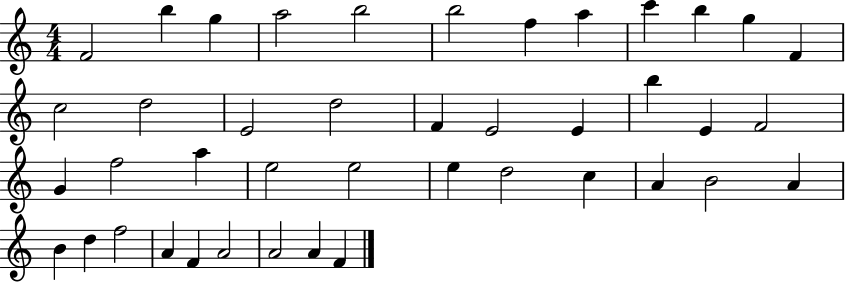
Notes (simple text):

F4/h B5/q G5/q A5/h B5/h B5/h F5/q A5/q C6/q B5/q G5/q F4/q C5/h D5/h E4/h D5/h F4/q E4/h E4/q B5/q E4/q F4/h G4/q F5/h A5/q E5/h E5/h E5/q D5/h C5/q A4/q B4/h A4/q B4/q D5/q F5/h A4/q F4/q A4/h A4/h A4/q F4/q